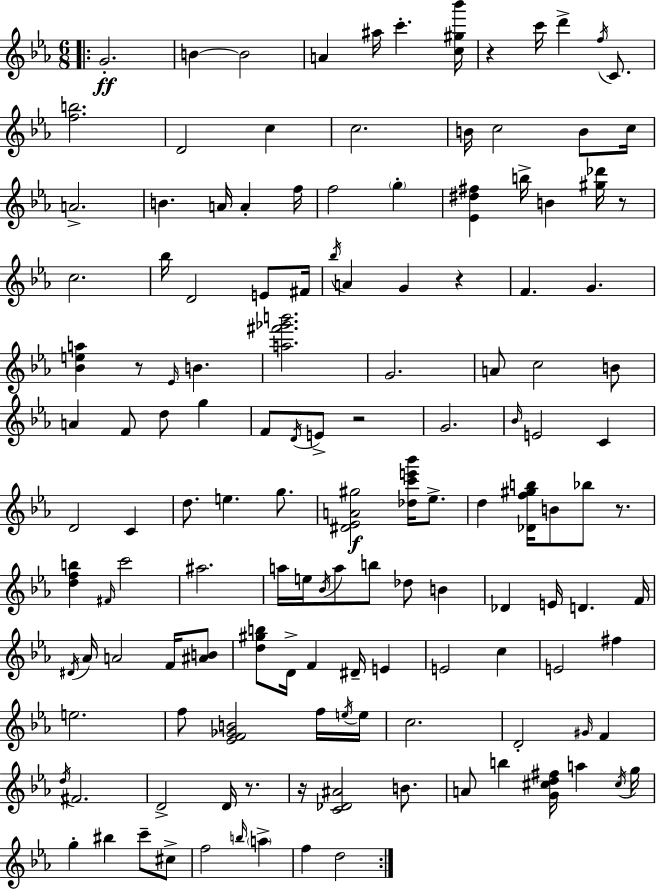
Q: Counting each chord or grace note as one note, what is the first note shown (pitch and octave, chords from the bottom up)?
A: G4